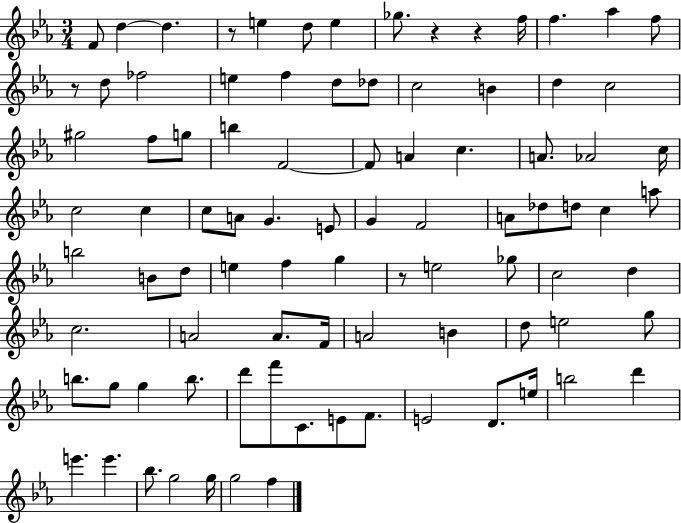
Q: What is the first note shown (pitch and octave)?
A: F4